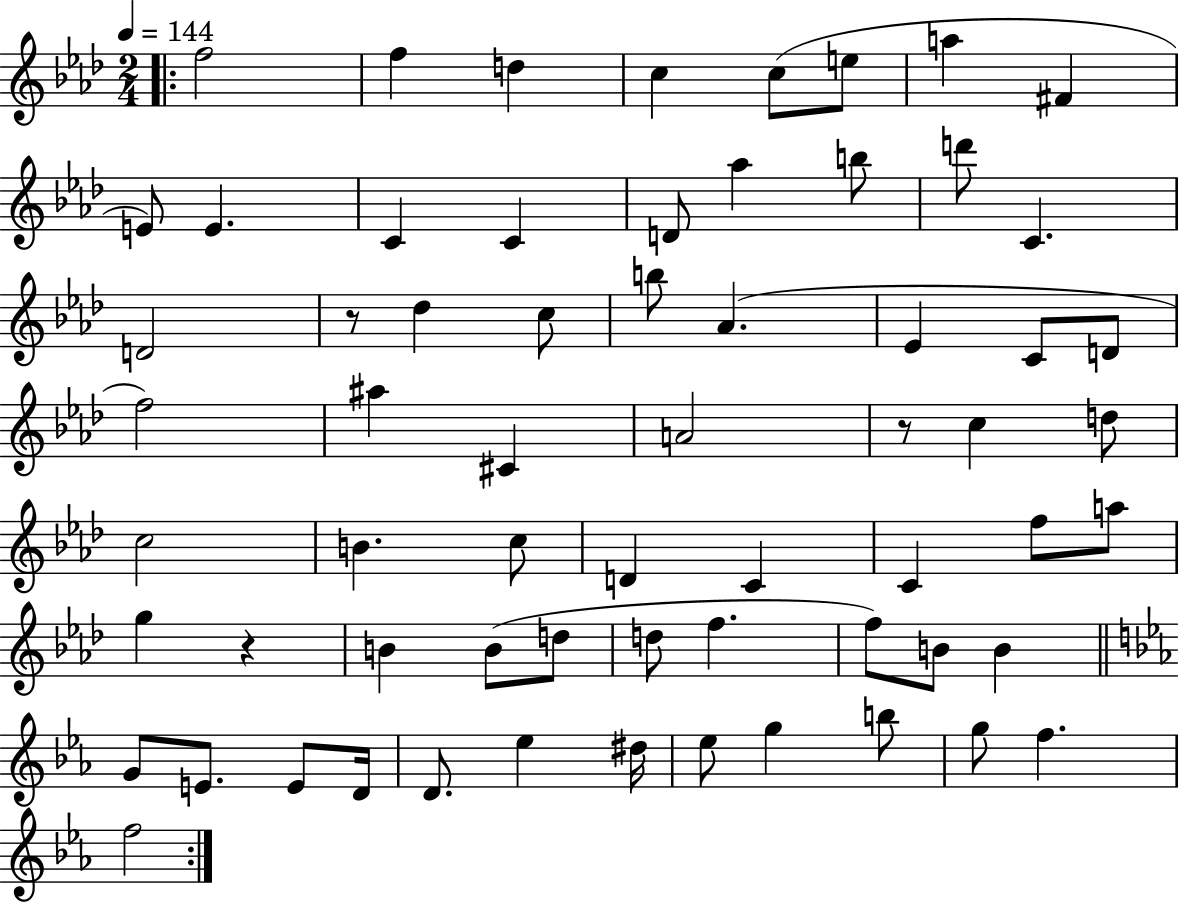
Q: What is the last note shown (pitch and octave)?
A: F5